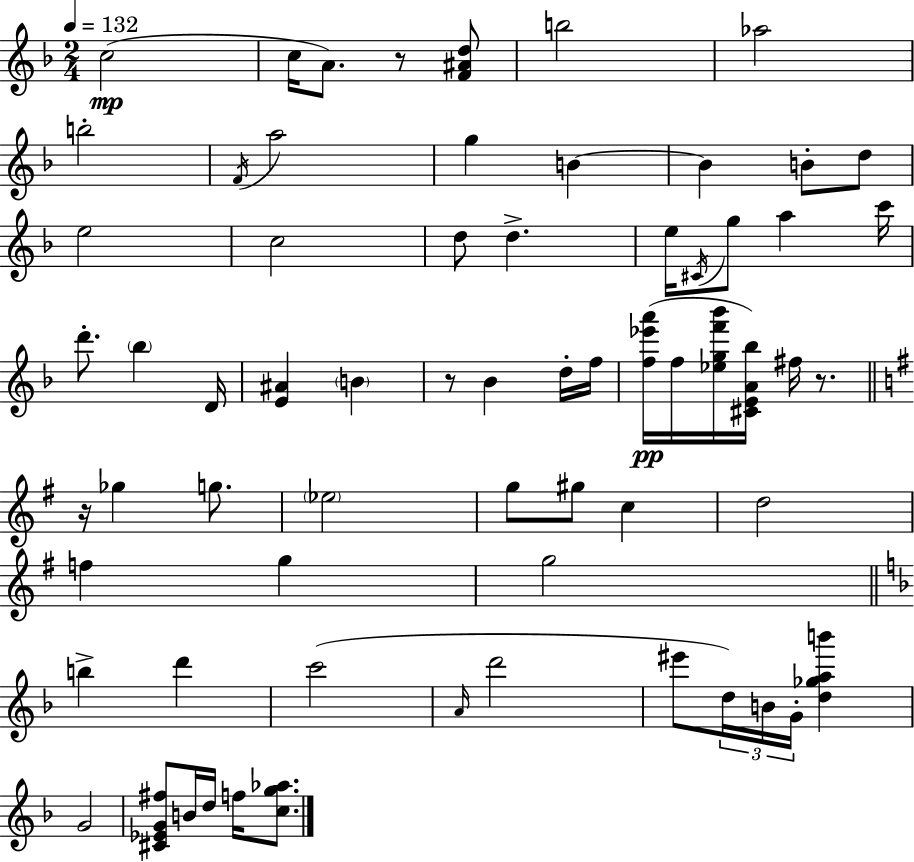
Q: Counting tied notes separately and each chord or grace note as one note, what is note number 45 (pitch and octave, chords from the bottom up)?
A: G5